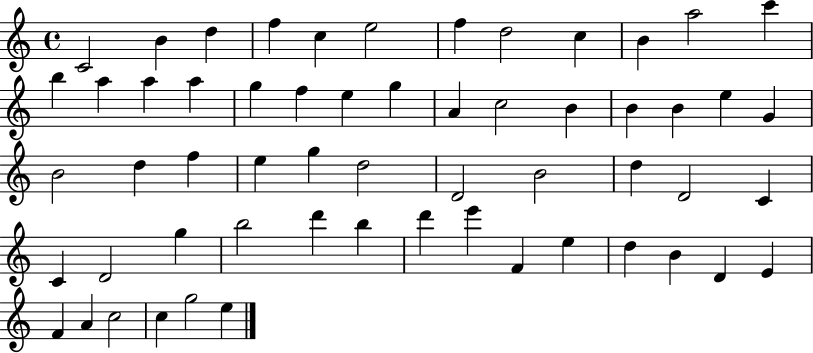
{
  \clef treble
  \time 4/4
  \defaultTimeSignature
  \key c \major
  c'2 b'4 d''4 | f''4 c''4 e''2 | f''4 d''2 c''4 | b'4 a''2 c'''4 | \break b''4 a''4 a''4 a''4 | g''4 f''4 e''4 g''4 | a'4 c''2 b'4 | b'4 b'4 e''4 g'4 | \break b'2 d''4 f''4 | e''4 g''4 d''2 | d'2 b'2 | d''4 d'2 c'4 | \break c'4 d'2 g''4 | b''2 d'''4 b''4 | d'''4 e'''4 f'4 e''4 | d''4 b'4 d'4 e'4 | \break f'4 a'4 c''2 | c''4 g''2 e''4 | \bar "|."
}